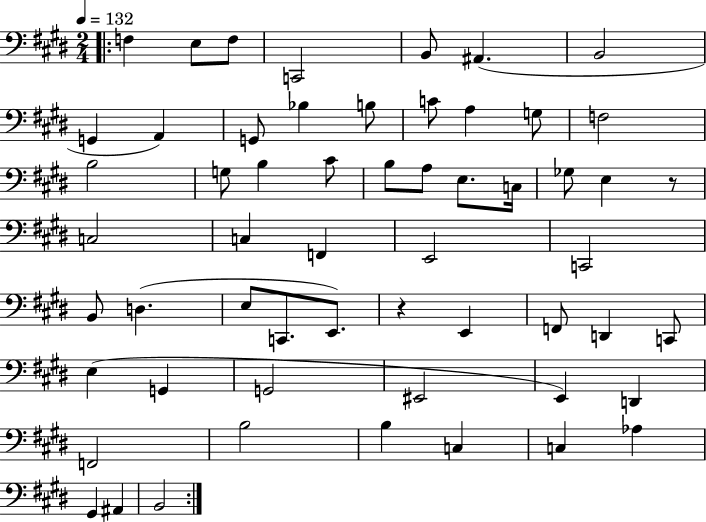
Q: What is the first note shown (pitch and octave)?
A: F3